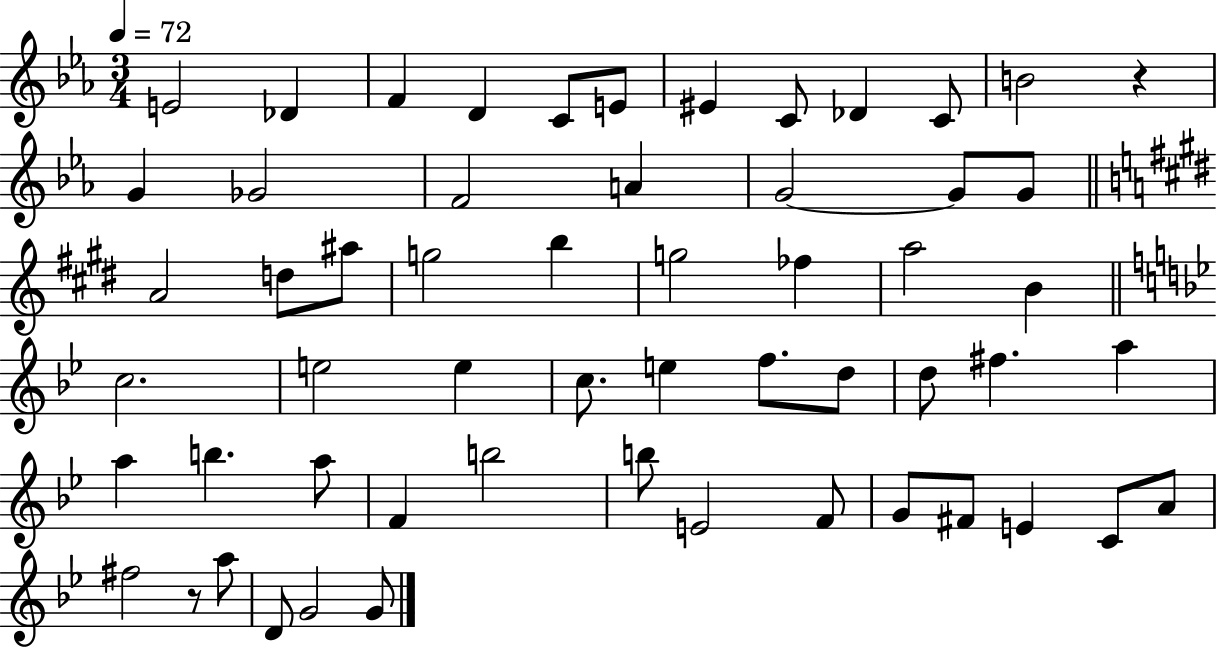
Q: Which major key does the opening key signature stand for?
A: Eb major